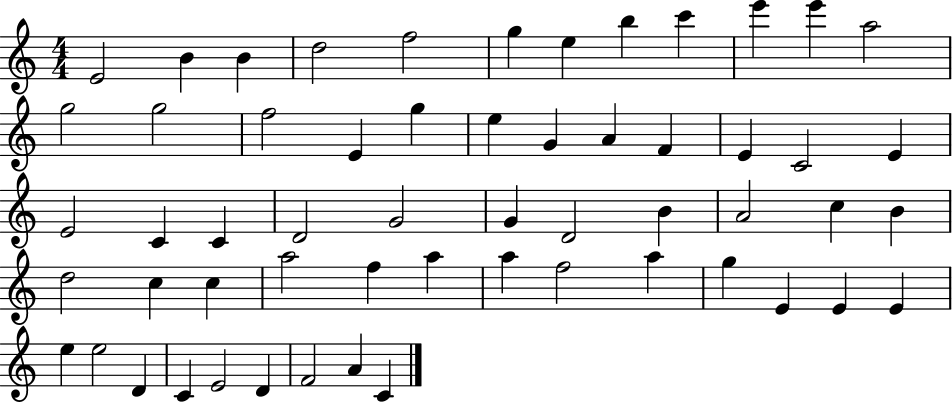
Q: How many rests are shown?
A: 0